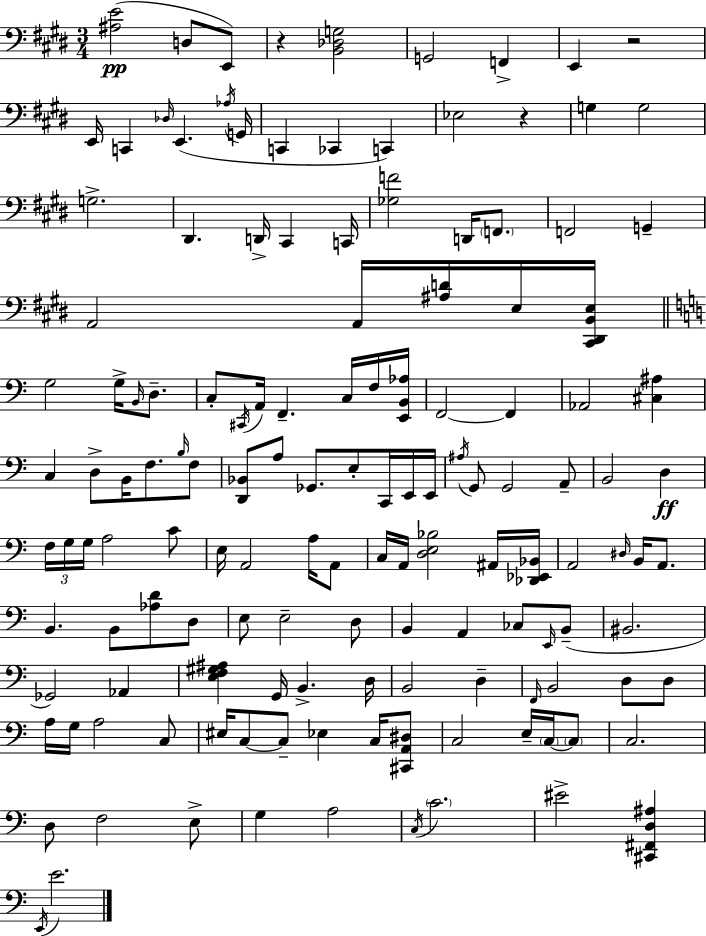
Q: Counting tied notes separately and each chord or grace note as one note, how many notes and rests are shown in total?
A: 140